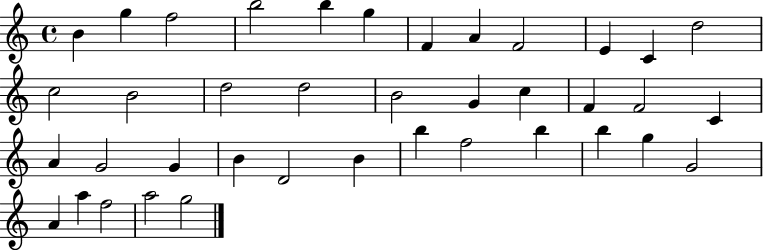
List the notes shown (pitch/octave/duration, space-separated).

B4/q G5/q F5/h B5/h B5/q G5/q F4/q A4/q F4/h E4/q C4/q D5/h C5/h B4/h D5/h D5/h B4/h G4/q C5/q F4/q F4/h C4/q A4/q G4/h G4/q B4/q D4/h B4/q B5/q F5/h B5/q B5/q G5/q G4/h A4/q A5/q F5/h A5/h G5/h